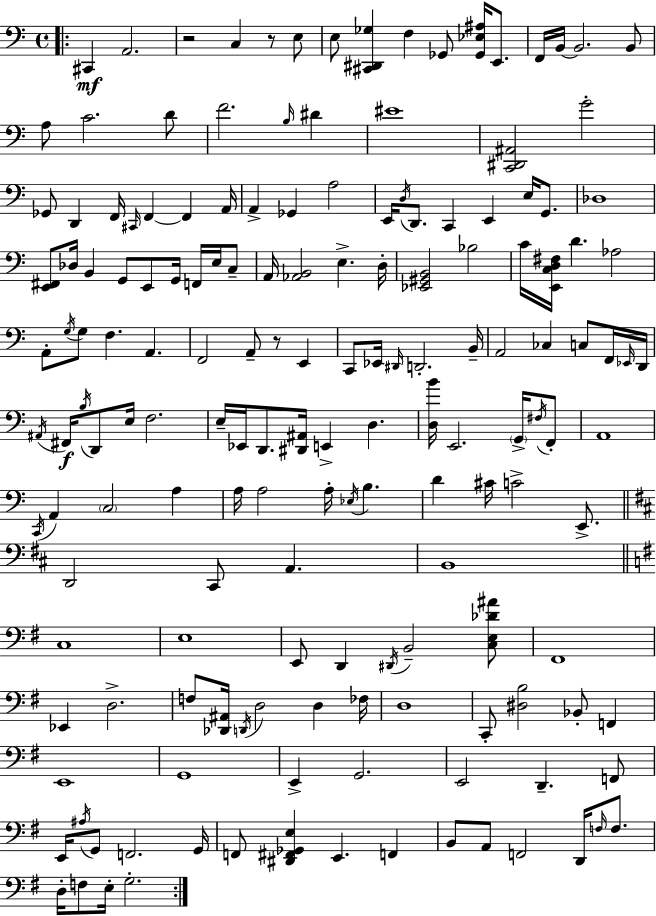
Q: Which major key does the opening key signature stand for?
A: C major